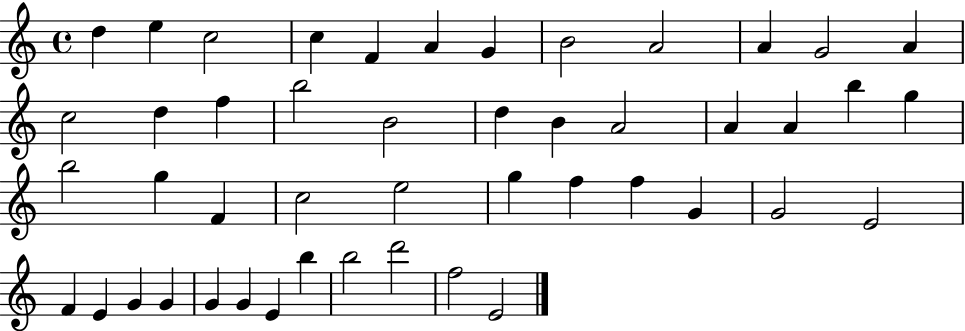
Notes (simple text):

D5/q E5/q C5/h C5/q F4/q A4/q G4/q B4/h A4/h A4/q G4/h A4/q C5/h D5/q F5/q B5/h B4/h D5/q B4/q A4/h A4/q A4/q B5/q G5/q B5/h G5/q F4/q C5/h E5/h G5/q F5/q F5/q G4/q G4/h E4/h F4/q E4/q G4/q G4/q G4/q G4/q E4/q B5/q B5/h D6/h F5/h E4/h